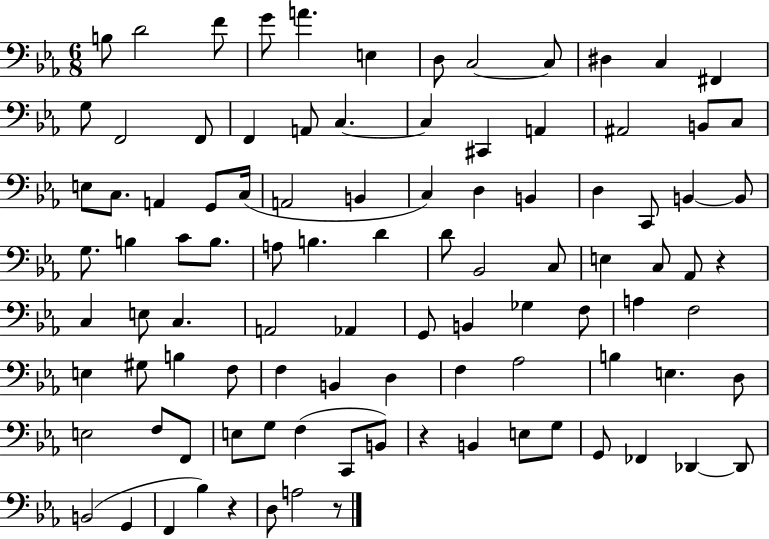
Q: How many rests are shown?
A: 4